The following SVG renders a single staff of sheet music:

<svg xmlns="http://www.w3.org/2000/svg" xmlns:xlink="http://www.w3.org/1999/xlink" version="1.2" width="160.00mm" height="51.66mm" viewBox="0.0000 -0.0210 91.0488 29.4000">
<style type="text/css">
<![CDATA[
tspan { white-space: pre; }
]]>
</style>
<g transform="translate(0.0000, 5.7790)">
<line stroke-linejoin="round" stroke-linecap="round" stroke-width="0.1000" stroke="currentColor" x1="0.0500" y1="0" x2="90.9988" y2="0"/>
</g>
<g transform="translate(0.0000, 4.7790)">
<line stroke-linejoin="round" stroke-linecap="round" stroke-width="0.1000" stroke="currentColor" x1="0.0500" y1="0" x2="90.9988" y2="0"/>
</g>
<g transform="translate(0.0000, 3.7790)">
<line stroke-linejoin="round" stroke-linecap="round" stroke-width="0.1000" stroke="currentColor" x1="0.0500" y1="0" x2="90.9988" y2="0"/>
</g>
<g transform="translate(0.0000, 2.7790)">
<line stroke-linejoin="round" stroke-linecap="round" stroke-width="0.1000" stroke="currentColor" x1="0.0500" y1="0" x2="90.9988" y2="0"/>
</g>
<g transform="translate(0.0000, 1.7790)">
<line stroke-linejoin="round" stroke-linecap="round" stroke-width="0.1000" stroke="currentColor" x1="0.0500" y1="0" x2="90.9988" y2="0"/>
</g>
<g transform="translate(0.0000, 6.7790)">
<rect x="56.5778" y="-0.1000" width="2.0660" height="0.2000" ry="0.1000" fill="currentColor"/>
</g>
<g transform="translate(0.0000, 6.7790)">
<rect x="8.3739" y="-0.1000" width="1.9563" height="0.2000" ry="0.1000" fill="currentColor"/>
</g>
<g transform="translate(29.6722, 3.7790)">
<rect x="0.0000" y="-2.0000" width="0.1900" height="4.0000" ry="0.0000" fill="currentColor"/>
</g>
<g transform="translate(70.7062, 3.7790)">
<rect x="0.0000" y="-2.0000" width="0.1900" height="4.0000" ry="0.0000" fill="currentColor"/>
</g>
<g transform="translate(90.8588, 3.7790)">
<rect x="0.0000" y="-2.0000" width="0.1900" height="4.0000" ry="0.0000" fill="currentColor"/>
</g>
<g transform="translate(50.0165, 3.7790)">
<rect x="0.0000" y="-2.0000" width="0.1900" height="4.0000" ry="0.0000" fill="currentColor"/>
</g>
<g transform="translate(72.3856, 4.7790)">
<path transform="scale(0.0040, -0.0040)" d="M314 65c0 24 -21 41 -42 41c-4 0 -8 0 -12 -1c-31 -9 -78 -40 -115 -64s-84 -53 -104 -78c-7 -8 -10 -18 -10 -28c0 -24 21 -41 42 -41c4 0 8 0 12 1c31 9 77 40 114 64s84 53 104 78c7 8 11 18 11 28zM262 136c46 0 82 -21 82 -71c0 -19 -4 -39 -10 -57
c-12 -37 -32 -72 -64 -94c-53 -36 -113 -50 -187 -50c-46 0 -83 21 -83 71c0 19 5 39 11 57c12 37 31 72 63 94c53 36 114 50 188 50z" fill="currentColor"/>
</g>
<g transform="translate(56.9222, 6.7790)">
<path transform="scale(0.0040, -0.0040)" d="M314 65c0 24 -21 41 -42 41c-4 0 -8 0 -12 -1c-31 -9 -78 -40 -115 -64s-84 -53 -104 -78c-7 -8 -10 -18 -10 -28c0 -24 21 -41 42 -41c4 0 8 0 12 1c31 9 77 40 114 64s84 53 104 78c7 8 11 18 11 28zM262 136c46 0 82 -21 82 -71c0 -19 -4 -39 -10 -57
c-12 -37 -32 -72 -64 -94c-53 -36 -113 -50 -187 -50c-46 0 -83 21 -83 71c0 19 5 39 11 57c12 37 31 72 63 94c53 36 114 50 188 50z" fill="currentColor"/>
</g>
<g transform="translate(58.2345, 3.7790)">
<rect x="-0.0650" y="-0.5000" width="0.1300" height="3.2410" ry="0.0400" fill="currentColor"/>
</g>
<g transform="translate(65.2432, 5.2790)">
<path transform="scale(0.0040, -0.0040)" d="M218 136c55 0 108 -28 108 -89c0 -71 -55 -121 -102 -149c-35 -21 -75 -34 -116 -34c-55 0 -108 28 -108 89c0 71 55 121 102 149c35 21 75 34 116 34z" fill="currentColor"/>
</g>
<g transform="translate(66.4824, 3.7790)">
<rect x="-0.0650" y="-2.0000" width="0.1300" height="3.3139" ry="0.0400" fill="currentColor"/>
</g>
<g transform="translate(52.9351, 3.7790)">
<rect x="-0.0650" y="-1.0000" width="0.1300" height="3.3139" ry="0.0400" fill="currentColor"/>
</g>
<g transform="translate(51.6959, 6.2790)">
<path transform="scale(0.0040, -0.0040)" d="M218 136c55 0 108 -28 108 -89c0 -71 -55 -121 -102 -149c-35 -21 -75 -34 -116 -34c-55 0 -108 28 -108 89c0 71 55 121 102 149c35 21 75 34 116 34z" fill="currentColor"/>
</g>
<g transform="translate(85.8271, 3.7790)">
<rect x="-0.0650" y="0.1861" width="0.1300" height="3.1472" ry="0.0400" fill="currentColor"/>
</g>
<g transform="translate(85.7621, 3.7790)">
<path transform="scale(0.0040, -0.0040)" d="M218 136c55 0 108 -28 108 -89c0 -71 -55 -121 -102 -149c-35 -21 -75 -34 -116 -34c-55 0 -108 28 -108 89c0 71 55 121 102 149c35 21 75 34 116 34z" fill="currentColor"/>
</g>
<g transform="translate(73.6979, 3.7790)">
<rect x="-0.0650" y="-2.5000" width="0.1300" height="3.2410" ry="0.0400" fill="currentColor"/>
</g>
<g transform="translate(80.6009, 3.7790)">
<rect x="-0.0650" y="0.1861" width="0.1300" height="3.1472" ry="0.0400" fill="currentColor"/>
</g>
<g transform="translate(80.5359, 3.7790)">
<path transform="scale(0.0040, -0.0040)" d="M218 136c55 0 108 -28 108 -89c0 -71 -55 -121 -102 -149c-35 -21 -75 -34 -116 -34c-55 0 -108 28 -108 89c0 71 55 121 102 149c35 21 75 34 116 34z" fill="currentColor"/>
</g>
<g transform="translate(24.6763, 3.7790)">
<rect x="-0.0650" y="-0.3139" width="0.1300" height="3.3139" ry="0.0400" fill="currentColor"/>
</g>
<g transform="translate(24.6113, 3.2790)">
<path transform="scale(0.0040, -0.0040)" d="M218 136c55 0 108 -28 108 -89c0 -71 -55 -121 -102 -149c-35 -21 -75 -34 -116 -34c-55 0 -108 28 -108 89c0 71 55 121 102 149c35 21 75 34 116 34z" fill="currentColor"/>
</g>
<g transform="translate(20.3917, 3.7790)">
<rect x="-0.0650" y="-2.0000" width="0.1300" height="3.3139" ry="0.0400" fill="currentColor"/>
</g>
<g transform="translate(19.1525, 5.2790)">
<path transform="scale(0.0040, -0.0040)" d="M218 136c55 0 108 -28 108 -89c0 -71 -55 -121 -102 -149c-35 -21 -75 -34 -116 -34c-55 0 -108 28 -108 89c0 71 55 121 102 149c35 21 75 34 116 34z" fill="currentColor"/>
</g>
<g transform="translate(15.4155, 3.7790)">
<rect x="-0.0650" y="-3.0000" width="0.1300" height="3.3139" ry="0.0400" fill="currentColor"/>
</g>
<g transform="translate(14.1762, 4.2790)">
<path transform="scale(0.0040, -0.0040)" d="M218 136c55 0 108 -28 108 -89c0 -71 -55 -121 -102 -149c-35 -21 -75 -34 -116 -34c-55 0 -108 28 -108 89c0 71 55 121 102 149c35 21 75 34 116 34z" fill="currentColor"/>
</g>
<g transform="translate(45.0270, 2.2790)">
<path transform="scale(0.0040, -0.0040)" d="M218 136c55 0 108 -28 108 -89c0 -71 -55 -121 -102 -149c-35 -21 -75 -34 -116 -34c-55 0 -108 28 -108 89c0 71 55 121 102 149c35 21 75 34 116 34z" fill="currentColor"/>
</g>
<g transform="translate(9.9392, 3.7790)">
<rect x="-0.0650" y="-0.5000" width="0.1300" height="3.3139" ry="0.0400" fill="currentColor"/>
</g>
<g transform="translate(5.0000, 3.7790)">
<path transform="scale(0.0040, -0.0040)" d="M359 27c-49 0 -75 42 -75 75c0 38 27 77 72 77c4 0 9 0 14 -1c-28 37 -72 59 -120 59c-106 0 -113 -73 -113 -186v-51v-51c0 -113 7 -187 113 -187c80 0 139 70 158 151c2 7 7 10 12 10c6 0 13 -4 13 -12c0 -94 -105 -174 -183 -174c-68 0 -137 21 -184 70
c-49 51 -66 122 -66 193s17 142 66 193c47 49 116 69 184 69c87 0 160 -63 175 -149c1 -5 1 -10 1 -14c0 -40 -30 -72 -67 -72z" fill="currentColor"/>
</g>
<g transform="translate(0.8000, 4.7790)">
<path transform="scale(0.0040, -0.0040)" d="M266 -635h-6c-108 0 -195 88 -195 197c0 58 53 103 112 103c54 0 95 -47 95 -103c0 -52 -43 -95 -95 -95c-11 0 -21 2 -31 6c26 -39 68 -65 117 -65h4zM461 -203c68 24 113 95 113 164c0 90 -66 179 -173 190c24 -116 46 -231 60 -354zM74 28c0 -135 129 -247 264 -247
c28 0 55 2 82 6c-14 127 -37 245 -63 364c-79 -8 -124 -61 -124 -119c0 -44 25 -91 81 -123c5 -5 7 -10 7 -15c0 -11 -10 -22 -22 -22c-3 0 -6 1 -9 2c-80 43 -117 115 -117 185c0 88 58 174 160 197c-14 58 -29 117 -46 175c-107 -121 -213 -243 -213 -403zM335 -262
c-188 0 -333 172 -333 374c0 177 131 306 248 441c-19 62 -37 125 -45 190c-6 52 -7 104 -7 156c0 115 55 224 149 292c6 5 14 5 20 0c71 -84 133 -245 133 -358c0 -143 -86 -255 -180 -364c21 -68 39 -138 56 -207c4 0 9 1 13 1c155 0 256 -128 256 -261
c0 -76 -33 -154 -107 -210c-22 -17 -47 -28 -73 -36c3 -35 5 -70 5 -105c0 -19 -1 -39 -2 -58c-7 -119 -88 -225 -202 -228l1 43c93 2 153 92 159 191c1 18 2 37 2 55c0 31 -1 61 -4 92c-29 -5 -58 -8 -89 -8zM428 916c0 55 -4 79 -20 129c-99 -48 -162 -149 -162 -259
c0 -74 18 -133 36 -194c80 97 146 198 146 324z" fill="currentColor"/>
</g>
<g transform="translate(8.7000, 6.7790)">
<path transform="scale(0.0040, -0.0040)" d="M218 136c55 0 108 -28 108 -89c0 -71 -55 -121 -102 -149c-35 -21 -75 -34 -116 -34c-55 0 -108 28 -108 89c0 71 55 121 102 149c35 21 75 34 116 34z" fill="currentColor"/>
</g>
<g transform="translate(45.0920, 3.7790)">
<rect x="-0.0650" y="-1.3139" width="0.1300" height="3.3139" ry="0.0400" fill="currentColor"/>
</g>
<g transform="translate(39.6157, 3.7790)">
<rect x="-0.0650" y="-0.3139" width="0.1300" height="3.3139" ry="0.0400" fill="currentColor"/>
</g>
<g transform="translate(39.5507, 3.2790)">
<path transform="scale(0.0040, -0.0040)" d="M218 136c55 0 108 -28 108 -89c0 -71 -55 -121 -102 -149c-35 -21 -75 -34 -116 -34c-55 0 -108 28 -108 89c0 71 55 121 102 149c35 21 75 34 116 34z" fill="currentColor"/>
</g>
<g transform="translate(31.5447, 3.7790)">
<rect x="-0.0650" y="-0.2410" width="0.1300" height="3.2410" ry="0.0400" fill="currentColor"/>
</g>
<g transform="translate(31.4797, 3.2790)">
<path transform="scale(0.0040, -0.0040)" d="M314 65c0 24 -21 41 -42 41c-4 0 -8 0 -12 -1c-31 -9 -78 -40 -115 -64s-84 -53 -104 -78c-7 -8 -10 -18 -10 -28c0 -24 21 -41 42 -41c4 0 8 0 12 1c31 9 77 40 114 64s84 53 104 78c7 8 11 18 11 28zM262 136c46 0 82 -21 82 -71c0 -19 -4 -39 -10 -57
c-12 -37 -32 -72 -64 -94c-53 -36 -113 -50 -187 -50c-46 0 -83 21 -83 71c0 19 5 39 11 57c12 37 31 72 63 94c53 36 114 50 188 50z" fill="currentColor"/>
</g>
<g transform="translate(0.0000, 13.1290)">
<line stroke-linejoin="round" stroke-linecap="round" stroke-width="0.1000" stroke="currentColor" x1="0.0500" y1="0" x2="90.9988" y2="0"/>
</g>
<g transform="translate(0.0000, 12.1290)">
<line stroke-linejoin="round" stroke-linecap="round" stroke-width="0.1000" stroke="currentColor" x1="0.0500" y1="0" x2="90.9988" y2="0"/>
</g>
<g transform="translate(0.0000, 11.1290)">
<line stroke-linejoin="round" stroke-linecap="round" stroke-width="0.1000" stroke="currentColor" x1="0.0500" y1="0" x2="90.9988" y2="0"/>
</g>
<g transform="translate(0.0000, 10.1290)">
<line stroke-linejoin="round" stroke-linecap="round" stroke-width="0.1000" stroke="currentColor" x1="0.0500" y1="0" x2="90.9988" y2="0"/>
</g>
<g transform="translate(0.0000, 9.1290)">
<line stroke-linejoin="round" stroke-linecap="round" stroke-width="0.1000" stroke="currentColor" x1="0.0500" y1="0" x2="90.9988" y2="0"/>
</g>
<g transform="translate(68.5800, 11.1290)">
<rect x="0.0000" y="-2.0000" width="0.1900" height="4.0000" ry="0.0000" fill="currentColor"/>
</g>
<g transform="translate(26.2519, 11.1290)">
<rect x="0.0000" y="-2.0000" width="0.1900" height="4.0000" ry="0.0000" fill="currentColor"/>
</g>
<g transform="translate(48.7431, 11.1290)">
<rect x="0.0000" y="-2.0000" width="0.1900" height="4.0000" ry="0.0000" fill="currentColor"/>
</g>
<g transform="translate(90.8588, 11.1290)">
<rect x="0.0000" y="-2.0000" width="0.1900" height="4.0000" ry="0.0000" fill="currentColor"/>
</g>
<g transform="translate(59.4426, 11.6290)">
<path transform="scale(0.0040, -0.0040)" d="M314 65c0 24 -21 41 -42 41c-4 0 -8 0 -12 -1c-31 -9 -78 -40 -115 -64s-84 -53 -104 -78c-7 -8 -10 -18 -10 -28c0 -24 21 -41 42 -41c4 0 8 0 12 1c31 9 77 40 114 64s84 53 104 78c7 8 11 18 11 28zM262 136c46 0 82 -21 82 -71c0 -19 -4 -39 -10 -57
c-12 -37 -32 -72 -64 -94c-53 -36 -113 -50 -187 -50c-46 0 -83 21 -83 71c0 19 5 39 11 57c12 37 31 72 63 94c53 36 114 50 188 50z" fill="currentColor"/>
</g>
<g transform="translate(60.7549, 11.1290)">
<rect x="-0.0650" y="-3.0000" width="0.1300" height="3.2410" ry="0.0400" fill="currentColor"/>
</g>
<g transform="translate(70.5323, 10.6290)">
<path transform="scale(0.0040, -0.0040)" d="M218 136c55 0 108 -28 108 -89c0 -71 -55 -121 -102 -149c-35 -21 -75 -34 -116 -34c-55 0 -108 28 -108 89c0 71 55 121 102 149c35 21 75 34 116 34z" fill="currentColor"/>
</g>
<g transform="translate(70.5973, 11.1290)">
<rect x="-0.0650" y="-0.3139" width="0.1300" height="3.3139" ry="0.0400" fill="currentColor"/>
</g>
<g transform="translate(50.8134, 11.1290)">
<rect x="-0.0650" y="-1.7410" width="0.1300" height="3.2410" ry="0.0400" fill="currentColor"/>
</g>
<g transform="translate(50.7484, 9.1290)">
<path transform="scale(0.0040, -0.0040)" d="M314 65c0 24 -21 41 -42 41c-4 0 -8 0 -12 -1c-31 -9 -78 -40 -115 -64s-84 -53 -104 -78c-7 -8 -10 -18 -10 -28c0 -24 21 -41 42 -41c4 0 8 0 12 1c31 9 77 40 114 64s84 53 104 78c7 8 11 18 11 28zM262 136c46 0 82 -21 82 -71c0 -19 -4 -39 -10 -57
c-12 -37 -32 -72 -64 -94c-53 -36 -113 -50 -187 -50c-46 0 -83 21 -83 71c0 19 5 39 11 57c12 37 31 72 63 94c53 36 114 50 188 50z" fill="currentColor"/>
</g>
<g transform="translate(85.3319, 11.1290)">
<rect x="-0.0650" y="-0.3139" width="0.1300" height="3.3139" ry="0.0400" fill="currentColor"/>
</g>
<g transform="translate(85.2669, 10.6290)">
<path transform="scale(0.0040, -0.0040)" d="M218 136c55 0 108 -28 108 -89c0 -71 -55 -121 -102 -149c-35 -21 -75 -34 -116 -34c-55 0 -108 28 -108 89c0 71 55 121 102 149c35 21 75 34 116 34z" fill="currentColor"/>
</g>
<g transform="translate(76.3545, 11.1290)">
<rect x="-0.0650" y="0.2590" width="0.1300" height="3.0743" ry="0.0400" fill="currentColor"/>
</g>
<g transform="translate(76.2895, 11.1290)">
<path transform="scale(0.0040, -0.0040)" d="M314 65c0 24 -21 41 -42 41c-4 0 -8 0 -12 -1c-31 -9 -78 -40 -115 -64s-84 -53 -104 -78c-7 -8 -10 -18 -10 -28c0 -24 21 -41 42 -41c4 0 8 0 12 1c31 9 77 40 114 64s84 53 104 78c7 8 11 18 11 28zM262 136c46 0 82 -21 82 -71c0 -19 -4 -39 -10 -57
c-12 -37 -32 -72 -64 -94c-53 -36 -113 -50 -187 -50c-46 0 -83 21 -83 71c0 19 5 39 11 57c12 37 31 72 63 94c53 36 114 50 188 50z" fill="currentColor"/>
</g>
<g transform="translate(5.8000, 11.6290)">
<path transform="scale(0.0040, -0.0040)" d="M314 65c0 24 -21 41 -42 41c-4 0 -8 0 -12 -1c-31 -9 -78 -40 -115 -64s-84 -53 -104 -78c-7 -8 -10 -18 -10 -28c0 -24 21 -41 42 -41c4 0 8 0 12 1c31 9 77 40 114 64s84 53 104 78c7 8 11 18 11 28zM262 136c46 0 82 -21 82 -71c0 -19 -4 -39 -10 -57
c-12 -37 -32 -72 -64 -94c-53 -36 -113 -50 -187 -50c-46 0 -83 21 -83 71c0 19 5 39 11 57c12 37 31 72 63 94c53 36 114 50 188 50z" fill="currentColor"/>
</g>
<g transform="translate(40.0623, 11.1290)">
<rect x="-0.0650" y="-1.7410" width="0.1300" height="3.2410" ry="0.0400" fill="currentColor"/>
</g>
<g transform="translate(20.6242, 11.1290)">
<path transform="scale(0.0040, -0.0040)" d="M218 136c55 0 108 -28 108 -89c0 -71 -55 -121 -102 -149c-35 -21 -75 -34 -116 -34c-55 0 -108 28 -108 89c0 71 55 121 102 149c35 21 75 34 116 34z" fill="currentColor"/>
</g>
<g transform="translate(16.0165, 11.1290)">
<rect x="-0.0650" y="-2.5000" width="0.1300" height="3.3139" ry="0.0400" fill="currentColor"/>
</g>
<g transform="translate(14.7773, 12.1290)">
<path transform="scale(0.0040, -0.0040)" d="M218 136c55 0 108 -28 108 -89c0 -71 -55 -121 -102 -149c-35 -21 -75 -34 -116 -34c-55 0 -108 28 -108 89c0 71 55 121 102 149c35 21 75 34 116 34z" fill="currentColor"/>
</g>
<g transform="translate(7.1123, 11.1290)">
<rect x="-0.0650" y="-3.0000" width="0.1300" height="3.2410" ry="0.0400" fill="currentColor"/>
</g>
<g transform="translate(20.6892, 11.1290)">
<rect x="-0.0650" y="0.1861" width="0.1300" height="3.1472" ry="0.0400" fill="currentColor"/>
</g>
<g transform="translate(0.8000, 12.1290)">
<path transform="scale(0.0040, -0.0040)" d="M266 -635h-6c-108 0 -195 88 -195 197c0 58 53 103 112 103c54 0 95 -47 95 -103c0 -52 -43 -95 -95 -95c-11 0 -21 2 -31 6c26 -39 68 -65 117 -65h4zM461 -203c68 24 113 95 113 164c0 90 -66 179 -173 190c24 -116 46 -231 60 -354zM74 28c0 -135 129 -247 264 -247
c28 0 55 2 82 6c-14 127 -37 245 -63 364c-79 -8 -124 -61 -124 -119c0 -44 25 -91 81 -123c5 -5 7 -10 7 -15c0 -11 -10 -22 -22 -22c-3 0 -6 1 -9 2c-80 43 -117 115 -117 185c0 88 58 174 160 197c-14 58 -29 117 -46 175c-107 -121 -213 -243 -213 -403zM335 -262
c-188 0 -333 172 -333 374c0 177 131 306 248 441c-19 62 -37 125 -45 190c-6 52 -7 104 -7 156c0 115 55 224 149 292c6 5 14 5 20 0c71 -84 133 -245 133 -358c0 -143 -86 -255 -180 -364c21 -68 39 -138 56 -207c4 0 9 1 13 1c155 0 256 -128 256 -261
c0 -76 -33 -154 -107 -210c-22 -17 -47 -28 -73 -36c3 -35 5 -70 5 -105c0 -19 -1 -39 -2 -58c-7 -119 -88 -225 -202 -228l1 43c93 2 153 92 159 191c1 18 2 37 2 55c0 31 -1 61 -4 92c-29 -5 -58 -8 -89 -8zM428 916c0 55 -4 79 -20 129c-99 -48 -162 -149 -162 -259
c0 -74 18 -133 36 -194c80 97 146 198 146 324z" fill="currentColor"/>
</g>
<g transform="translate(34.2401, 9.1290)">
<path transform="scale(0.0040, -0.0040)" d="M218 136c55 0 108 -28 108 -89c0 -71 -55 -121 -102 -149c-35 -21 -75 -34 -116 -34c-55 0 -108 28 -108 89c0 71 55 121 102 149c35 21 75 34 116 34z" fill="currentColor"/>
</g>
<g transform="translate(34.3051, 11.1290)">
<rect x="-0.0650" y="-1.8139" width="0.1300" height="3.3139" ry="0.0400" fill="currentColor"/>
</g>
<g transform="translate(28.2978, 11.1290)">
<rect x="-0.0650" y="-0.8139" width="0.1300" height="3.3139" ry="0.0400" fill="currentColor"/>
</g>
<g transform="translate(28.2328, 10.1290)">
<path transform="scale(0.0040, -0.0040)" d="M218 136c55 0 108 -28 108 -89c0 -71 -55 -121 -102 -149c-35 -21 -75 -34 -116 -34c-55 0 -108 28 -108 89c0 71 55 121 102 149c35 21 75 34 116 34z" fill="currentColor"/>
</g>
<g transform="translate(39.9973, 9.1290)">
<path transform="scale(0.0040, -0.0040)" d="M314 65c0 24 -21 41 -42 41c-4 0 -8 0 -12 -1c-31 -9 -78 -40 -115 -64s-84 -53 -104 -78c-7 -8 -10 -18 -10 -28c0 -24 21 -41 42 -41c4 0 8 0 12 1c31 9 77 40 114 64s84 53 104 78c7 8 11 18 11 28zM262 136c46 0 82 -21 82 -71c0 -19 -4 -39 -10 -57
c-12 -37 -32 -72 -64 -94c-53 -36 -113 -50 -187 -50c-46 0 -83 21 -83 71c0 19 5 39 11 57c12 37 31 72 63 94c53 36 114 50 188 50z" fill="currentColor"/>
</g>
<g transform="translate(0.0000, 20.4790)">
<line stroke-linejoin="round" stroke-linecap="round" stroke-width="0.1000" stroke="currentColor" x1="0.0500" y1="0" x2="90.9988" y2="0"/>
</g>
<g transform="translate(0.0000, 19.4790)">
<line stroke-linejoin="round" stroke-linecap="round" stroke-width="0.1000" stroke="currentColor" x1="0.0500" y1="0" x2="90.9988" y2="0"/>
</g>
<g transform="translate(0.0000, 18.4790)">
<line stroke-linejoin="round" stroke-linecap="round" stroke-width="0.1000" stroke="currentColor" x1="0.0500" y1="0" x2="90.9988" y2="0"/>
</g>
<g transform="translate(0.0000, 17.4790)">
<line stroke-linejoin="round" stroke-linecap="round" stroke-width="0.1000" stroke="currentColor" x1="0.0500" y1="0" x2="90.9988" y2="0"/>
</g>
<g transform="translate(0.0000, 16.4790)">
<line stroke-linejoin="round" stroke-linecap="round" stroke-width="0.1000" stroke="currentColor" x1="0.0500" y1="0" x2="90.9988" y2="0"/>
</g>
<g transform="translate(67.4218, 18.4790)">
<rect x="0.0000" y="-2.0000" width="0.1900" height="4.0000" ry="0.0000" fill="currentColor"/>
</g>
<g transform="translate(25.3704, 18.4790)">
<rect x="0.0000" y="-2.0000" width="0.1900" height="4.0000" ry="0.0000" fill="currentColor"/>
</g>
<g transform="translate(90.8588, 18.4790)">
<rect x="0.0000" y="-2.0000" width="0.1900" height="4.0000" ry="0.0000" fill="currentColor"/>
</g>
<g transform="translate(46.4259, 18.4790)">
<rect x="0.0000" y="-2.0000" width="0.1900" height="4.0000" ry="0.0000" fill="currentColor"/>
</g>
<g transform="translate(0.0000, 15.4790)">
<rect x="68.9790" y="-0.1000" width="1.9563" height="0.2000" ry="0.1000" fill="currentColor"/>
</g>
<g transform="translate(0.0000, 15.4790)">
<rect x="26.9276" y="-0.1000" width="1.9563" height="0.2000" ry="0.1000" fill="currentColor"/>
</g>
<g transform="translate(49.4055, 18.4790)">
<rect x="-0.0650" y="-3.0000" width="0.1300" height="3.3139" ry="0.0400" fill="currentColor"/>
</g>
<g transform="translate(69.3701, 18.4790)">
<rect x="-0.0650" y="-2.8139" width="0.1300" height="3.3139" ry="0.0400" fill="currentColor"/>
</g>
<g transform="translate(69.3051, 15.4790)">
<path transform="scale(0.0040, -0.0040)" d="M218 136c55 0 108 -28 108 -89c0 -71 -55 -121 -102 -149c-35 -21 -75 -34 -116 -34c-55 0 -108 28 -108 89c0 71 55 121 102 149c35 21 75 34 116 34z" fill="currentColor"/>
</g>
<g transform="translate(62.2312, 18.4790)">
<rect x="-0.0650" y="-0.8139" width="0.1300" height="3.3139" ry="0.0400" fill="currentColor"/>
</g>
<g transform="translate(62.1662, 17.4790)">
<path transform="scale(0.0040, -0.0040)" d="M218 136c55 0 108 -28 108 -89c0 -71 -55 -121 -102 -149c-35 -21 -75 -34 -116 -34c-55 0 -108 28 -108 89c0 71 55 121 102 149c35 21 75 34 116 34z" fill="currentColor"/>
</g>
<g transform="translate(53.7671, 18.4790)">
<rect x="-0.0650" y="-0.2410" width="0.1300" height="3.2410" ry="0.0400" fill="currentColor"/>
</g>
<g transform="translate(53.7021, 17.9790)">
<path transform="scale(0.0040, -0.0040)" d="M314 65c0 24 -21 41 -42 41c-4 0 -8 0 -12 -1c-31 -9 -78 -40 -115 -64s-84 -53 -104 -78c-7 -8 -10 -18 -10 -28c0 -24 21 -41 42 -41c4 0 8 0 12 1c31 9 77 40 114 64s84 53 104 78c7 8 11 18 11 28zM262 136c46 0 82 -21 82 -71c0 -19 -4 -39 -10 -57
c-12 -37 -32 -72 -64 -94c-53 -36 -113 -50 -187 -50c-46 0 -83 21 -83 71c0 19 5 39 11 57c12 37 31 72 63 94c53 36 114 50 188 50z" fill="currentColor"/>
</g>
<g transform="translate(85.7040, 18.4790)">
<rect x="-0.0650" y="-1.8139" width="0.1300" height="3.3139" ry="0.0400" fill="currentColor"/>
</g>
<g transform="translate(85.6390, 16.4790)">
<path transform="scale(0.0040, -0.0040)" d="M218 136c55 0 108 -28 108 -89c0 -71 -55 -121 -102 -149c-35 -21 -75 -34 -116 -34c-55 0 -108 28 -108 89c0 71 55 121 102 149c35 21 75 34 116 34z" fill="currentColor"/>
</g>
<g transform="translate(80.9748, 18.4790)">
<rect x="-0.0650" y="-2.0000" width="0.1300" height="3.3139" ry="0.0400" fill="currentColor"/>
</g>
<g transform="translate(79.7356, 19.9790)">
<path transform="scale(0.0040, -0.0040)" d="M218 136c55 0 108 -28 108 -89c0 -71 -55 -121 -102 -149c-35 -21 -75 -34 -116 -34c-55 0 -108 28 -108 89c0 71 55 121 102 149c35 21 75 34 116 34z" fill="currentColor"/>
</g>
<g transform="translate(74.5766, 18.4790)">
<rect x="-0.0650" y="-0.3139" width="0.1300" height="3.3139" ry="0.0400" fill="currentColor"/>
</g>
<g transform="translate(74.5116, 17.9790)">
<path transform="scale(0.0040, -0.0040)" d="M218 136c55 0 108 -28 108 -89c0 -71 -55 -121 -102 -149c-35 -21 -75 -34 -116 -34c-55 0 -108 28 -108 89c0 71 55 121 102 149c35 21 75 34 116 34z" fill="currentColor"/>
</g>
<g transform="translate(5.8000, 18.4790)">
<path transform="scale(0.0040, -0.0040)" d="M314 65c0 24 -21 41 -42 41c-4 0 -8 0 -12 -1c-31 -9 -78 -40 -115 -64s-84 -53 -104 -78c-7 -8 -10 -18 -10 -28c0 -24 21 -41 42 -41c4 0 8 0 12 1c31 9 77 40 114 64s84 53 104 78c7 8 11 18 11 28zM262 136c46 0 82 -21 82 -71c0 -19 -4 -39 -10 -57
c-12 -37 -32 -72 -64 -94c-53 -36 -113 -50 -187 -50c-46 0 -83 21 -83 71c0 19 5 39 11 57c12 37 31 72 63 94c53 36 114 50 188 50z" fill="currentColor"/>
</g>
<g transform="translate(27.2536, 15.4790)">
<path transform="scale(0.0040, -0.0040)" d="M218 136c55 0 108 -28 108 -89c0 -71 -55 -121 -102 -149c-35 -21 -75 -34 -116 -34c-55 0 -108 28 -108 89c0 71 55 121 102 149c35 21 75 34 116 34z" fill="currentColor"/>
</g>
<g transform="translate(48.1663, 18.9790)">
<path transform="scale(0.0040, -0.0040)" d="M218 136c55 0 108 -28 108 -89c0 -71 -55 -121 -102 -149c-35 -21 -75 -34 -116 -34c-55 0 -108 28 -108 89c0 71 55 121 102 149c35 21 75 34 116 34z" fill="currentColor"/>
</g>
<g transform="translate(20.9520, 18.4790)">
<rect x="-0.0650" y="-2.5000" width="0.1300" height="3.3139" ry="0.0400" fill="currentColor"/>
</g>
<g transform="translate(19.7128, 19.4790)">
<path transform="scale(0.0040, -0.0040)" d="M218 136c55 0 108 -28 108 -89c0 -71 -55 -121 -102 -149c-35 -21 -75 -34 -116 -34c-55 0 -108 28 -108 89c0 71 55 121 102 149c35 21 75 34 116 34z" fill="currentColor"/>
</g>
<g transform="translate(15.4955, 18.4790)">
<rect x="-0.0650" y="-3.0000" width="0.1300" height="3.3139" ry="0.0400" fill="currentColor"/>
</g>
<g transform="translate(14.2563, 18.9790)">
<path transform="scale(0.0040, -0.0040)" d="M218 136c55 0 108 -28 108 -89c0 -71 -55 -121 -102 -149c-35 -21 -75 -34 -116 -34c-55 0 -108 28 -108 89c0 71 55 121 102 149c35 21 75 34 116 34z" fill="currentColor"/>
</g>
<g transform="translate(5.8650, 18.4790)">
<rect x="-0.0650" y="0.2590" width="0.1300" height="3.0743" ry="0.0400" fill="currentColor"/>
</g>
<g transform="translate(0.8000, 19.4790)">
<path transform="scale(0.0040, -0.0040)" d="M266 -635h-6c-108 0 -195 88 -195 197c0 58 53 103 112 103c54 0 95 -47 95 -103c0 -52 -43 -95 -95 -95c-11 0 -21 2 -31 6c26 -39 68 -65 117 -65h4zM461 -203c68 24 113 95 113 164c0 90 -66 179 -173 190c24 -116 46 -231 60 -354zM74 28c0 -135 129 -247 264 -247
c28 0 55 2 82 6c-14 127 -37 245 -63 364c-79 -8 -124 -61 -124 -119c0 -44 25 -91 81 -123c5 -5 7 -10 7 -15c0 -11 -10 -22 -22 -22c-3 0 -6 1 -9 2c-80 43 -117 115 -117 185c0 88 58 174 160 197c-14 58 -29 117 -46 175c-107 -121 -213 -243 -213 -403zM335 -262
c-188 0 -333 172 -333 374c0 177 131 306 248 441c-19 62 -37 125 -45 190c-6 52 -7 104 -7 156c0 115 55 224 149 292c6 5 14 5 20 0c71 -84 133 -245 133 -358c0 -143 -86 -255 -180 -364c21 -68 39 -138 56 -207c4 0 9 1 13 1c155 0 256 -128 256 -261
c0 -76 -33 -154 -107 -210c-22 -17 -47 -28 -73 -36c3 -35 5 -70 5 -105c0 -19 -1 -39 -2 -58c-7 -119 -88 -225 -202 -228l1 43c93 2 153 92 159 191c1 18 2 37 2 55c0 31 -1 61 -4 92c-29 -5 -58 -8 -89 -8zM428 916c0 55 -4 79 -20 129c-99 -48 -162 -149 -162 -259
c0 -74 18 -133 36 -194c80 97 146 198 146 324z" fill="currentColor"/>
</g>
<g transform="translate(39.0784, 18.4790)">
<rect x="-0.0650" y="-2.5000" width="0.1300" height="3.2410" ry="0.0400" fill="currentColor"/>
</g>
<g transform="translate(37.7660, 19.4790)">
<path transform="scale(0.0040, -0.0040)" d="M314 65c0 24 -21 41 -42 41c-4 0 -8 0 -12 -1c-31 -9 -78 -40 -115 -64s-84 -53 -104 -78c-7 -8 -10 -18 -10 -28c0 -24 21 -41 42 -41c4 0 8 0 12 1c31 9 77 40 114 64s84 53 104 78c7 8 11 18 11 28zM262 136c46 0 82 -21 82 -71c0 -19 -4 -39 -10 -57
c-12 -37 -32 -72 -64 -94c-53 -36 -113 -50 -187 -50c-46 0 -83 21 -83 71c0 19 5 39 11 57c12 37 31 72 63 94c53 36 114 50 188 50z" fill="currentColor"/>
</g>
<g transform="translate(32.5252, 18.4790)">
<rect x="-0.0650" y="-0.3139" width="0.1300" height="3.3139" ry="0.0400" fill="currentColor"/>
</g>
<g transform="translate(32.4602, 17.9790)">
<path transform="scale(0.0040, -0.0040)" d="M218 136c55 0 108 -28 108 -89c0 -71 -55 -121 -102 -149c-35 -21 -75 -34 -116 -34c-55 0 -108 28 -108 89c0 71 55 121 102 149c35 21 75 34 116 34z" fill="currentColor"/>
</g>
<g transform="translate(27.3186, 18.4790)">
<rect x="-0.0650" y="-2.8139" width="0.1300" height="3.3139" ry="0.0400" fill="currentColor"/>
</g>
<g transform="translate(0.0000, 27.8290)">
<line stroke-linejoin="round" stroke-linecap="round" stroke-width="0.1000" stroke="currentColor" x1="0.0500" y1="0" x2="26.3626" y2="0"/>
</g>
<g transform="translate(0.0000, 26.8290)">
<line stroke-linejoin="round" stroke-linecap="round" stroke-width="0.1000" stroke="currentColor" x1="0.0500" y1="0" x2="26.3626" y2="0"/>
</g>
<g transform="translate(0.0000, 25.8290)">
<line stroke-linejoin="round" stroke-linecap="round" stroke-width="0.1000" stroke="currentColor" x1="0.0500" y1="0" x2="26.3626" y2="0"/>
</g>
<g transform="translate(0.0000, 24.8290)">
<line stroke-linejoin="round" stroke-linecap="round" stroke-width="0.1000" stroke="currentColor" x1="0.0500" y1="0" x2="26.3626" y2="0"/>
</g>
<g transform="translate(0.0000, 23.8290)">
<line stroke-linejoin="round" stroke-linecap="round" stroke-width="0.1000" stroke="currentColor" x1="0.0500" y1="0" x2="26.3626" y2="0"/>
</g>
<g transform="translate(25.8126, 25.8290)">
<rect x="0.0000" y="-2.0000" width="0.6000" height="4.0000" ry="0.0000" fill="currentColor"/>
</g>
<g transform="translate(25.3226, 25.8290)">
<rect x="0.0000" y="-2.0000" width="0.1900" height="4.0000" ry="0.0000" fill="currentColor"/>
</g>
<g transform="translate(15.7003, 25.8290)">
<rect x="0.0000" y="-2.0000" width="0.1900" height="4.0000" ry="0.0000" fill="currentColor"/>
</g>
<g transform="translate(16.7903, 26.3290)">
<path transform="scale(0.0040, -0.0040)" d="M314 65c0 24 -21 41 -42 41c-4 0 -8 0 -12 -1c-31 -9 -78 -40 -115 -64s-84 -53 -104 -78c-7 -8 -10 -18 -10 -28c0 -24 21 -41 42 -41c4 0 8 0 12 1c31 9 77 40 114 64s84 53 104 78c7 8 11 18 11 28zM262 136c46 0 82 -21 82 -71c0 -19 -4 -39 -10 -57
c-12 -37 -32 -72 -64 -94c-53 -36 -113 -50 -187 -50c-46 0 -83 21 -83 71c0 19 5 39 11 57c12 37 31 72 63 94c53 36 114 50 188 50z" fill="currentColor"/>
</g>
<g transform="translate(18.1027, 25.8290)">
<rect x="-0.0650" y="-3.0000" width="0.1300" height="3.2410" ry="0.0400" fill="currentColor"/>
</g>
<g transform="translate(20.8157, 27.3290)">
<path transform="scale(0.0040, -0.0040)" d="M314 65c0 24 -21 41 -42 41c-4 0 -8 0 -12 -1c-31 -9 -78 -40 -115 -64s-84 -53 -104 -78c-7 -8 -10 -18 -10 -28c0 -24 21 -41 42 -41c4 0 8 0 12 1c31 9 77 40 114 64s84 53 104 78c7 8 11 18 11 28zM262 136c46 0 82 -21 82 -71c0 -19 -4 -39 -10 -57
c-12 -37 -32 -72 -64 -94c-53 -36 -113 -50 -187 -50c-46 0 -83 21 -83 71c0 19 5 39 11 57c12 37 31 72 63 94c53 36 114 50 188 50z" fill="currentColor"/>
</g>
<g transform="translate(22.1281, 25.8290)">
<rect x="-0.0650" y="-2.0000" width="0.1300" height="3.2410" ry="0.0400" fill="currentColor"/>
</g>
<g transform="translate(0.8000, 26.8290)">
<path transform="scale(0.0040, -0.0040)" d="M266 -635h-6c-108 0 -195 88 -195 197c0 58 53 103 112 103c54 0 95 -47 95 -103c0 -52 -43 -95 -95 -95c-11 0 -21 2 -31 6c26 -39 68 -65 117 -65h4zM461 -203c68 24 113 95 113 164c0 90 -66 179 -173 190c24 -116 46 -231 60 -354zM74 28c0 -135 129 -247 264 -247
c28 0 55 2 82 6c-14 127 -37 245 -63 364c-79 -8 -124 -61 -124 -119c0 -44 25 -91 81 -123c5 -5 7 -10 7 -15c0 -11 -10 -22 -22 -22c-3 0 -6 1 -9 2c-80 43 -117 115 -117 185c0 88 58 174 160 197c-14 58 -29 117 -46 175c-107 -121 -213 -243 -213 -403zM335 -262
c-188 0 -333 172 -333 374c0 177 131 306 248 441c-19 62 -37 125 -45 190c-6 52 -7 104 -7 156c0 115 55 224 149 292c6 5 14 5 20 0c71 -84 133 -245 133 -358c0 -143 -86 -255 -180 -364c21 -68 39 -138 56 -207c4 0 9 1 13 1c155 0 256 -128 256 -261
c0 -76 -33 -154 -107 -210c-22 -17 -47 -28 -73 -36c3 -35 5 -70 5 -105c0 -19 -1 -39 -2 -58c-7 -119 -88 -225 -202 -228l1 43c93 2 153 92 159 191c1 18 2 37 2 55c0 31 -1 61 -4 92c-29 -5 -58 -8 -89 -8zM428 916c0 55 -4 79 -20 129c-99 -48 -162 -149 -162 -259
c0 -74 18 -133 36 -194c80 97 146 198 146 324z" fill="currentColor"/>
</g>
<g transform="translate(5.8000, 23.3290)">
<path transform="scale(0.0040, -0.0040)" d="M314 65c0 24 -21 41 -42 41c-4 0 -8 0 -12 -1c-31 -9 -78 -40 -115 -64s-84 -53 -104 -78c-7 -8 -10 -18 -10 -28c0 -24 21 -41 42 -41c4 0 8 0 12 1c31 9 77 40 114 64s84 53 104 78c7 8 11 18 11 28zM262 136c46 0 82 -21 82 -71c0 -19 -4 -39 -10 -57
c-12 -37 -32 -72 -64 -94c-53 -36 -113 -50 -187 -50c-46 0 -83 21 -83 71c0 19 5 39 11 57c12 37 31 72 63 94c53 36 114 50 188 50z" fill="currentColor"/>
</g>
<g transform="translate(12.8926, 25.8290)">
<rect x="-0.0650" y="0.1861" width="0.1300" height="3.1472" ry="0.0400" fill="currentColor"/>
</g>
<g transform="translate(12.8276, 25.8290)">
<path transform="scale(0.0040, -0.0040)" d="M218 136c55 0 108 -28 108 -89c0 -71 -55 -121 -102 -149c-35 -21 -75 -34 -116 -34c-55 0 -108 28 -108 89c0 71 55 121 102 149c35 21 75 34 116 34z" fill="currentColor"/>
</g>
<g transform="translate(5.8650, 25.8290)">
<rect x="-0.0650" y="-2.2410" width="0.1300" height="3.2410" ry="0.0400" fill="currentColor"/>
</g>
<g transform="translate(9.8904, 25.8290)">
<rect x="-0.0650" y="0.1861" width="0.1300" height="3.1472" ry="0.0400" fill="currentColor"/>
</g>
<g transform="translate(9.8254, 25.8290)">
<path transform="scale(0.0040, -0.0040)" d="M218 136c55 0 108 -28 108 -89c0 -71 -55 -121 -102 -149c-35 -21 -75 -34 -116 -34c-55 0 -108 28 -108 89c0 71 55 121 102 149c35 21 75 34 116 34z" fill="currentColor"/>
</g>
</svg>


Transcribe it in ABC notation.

X:1
T:
M:C
L:1/8
K:C
C2 A2 F2 c2 | c4 c2 e2 | D2 C4 F2 | G4 B2 B2 |
A4 G2 B2 | d2 f2 f4 | f4 A4 | c2 B4 c2 |
B4 A2 G2 | a2 c2 G4 | A2 c4 d2 | a2 c2 F2 f2 |
g4 B2 B2 | A4 F4 |]